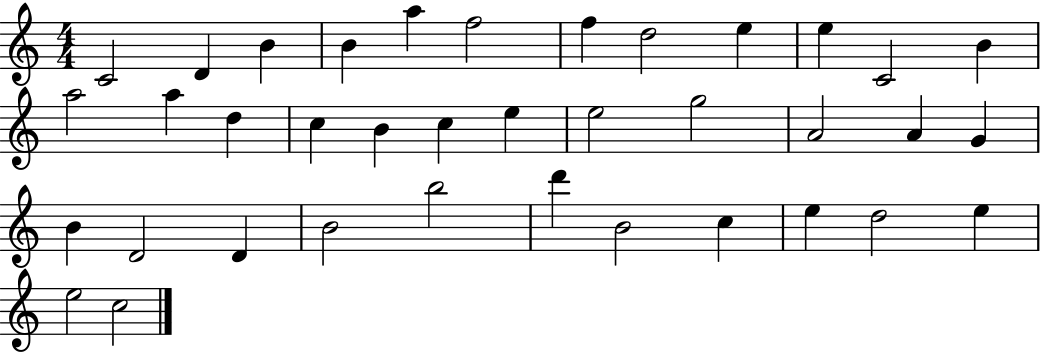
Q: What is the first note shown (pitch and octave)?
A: C4